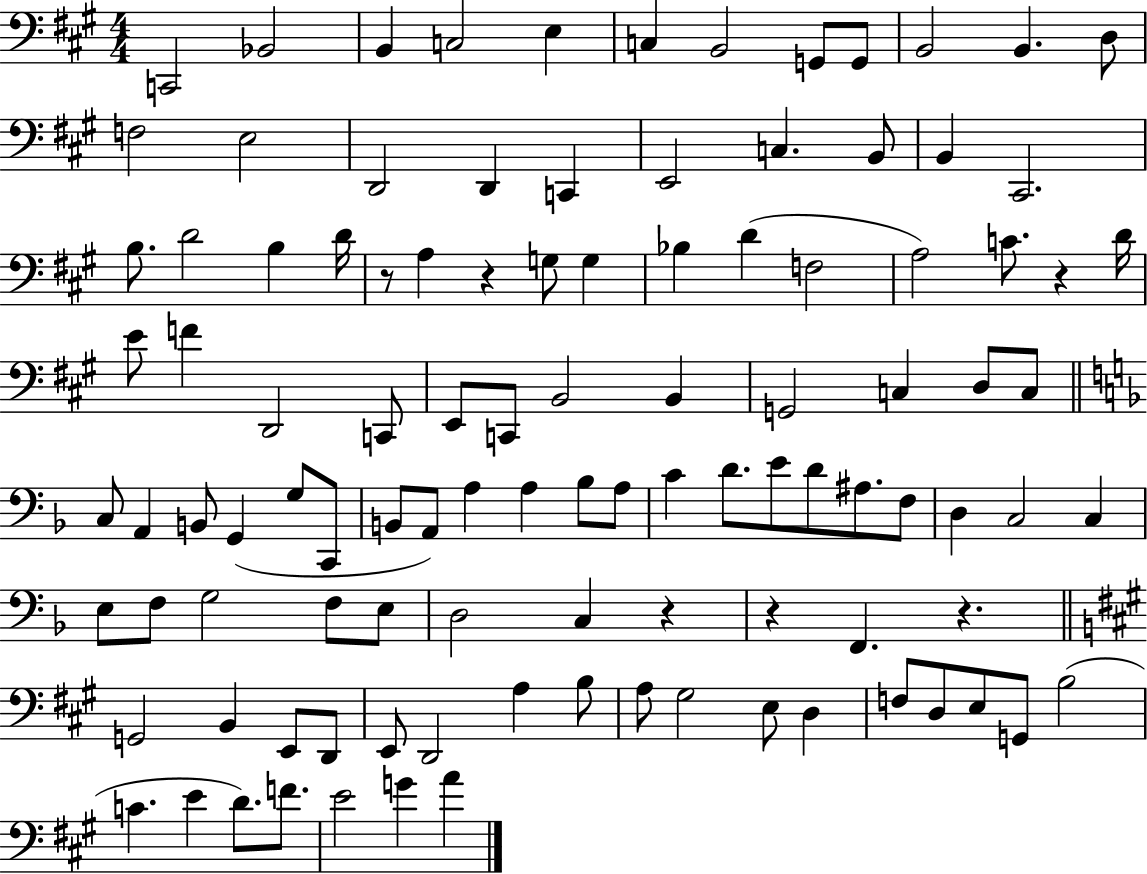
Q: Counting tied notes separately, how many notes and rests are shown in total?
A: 106